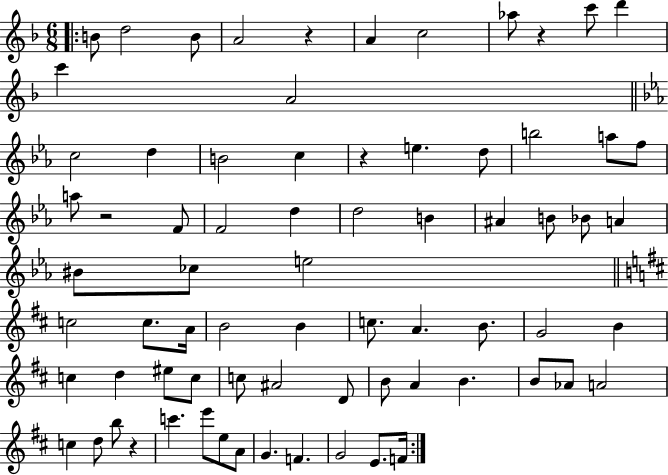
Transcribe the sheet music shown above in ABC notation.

X:1
T:
M:6/8
L:1/8
K:F
|: =B d4 =B | A4 z2 | A2 c4 | _a z2 c' d'2 |
c'2 A4 ||
K:Eb
c4 d2 | =B4 c2 | z2 =e3 d | =b4 =a f |
=a z4 F | F4 d2 | d4 =B2 | ^A2 =B _B =A2 |
^B _c =e4 ||
K:Bm
=c4 =c3/2 A/2 | B4 B2 | =c3/2 A3 B3/2 | G4 B2 |
=c2 d2 ^e =c | =c ^A4 D | B A2 B3 | B _A =A4 |
=c2 d b z2 | =c'3 e' e A | G3 =F3 | G4 E3/2 =F/2 :|